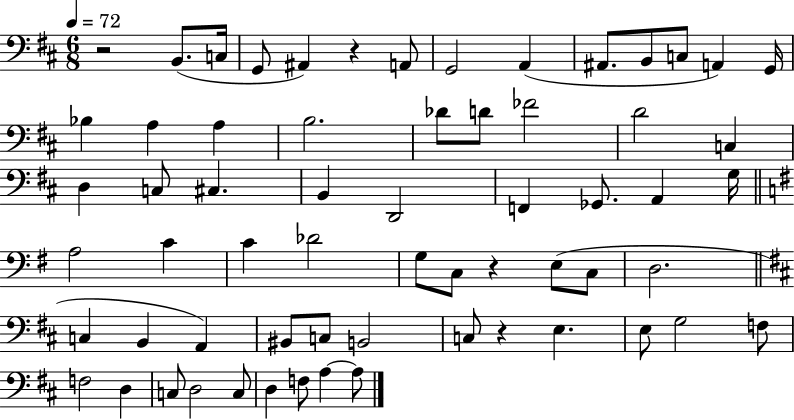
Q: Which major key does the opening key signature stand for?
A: D major